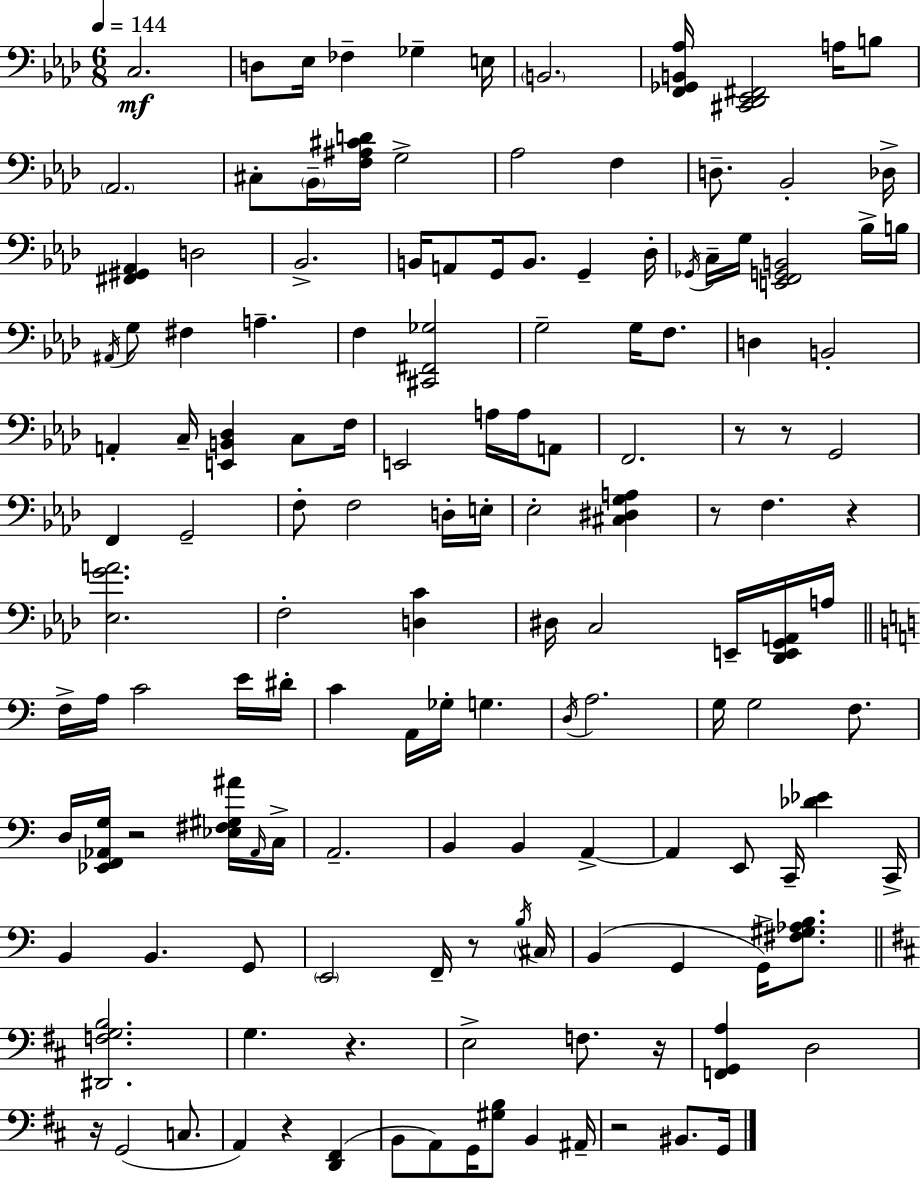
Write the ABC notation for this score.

X:1
T:
M:6/8
L:1/8
Q:1/4=144
K:Ab clef=bass
!mf!C,6 | =D, E,/2 !tenuto!_F,2 !tenuto!_G,2 =E,/2 | =B,,6 | [F,,_G,,=B,,A,]/2 [^C,,D,,E,,^F,,]4 =A,/2 =B, |
A,,6 | .^C, !tenuto!B,,/2 [F,^A,^C=D]/2 !accent!G,4 | A,4 F,2 | !tenuto!=D,3/2 .B,,4 !accent!_D,/2 |
[^F,,^G,,A,,]2 =D,4 | !accent!B,,6 | =B,,/2 =A,, G,,/2 =B,,3/2 !tenuto!G,,2 .D,/2 | {/_G,,/2} !tenuto!C,/2 =G,/2 [=E,,F,,=G,,=B,,]4 !accent!_B,/2 =B,/2 |
{/^A,,/2} G, ^F,2 !tenuto!=A,3 | F,2 [^C,,^F,,_G,]4 | !tenuto!G,4 G,/2 F,3/2 | =D,2 .=B,,4 |
.=A,,2 !tenuto!C,/2 [=E,,=B,,D,]2 C, F,/2 | =E,,4 =A,/2 =A,/2 =A,, | F,,6 | z z G,,4 |
F,,2 !tenuto!G,,4 | .F, F,4 .=D,/2 .=E,/2 | .E,4 [^C,^D,G,=A,]2 | z F,3 z2 |
[E,G=A]6 | .F,4 [=D,C]2 | ^D,/2 C,4 !tenuto!=E,,/2 [_D,,=E,,G,,=A,,]/2 =A,/2 ||
K:C clef=bass
!accent!F,/2 A,/2 C4 E/2 .^D/2 | C2 A,,/2 ._G,/2 =G,3 | {/D,/2} A,6 | G,/2 G,4 F,3/2 |
D,/2 [_E,,F,,_A,,G,]/2 z4 [_E,^F,^G,^A]/2 {_A,,/2} !accent!C,/2 | !tenuto!A,,6 | B,,2 B,,2 !accent!A,,2- | A,,2 E,, !tenuto!C,,/2 [_D_E]2 !accent!C,,/2 |
B,,2 B,,3 G,, | E,,4 !tenuto!F,,/2 z {/B,/2} ^C,/2 | (B,,2 G,,2 !accent!G,,/2) [^F,^G,_A,B,]3/2 ||
K:D clef=bass
[^D,,=F,G,B,]6 | G,3 z3 | !accent!E,4 =F,3/2 z/2 | [=F,,G,,A,]2 D,4 |
z/2 (G,,4 =C,3/2 | A,,2) z2 ([D,,F,,]2 | B,, A,,) G,,/2 [^G,B,] B,,2 !tenuto!^A,,/2 | z4 ^B,,3/2 G,,/2 |]